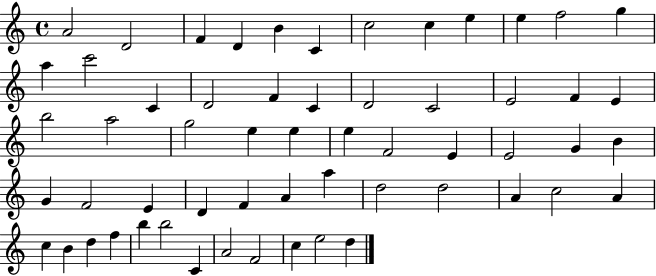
A4/h D4/h F4/q D4/q B4/q C4/q C5/h C5/q E5/q E5/q F5/h G5/q A5/q C6/h C4/q D4/h F4/q C4/q D4/h C4/h E4/h F4/q E4/q B5/h A5/h G5/h E5/q E5/q E5/q F4/h E4/q E4/h G4/q B4/q G4/q F4/h E4/q D4/q F4/q A4/q A5/q D5/h D5/h A4/q C5/h A4/q C5/q B4/q D5/q F5/q B5/q B5/h C4/q A4/h F4/h C5/q E5/h D5/q